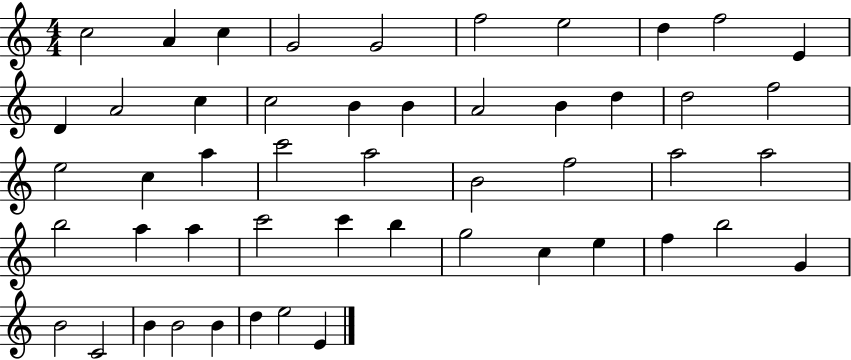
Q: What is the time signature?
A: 4/4